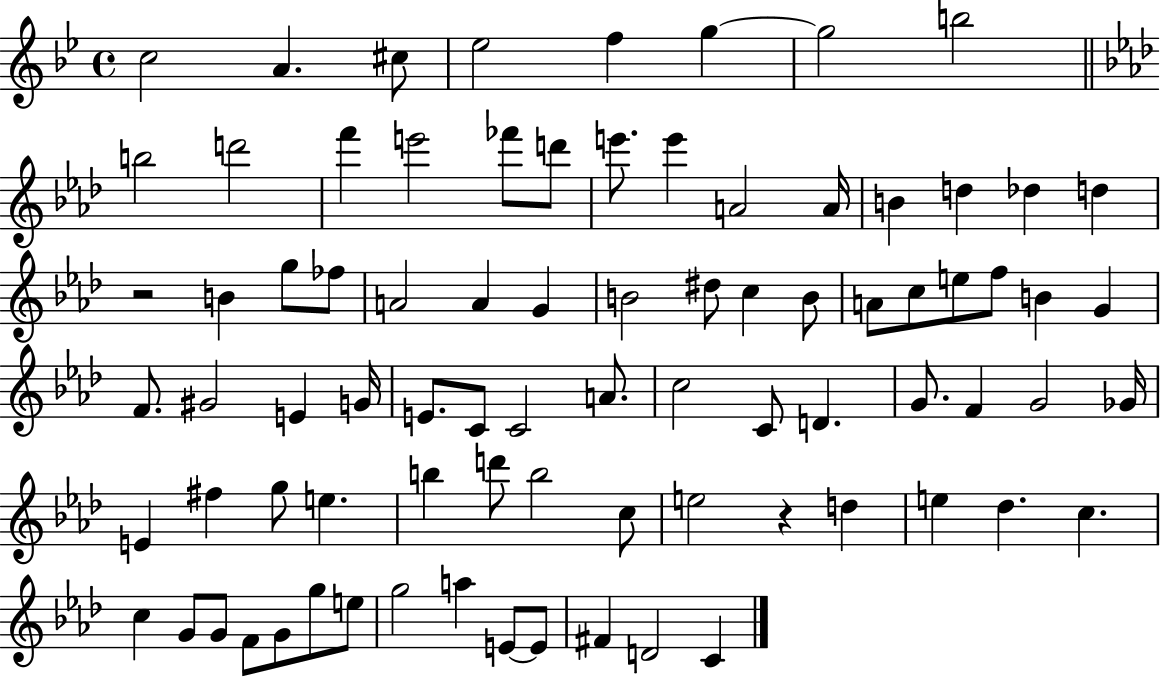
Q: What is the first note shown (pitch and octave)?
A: C5